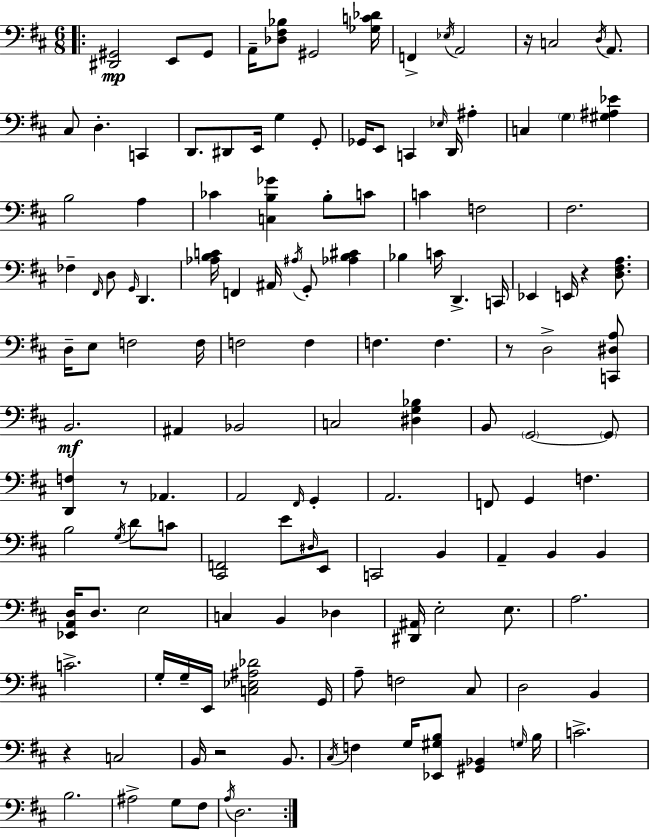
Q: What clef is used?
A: bass